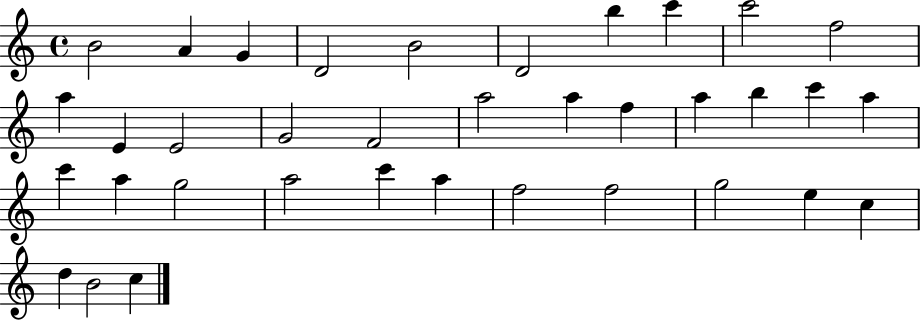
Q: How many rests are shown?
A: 0